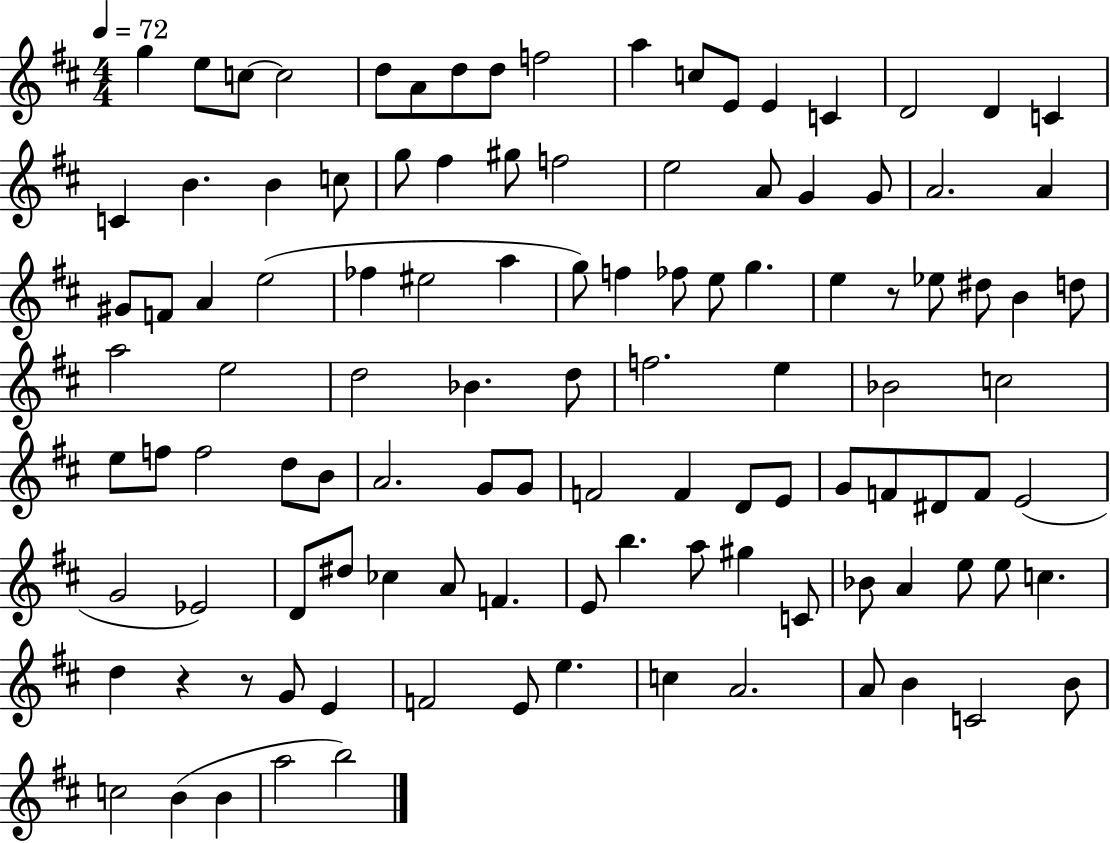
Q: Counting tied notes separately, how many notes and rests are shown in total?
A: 111